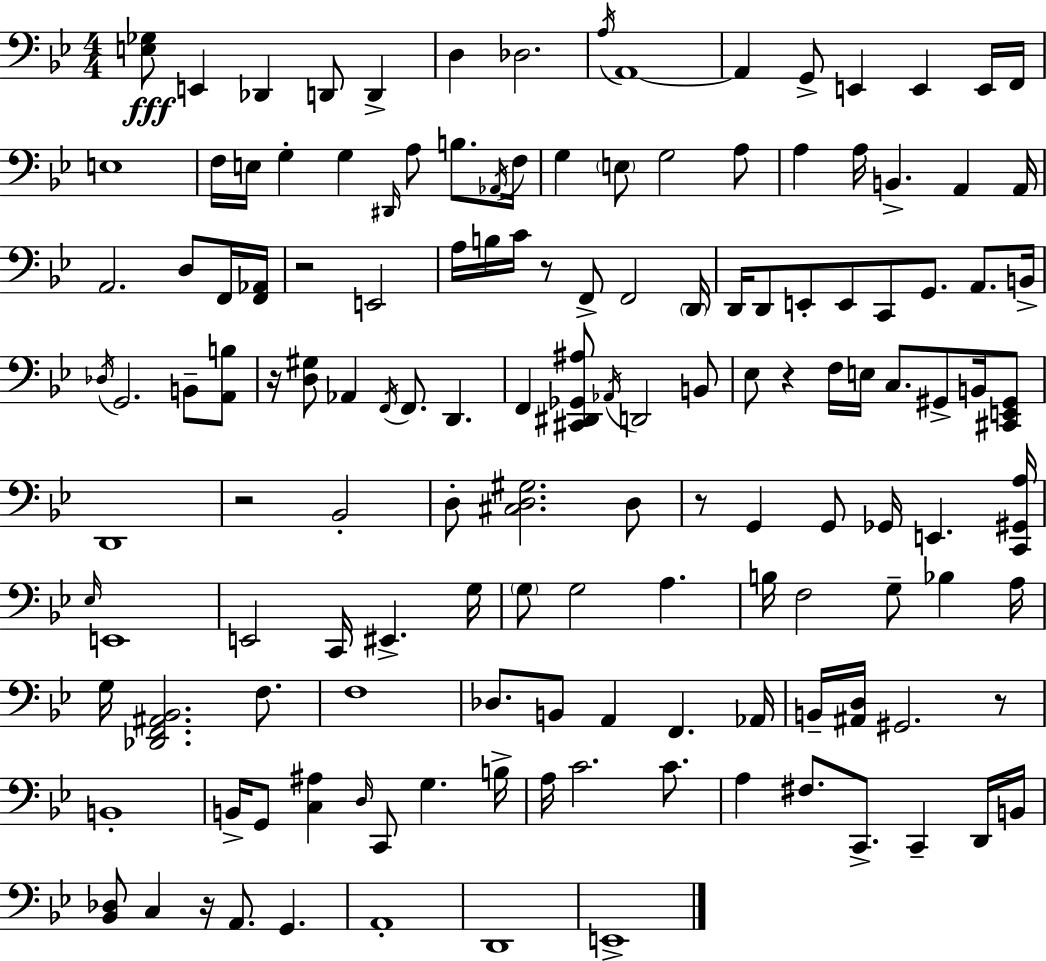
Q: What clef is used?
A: bass